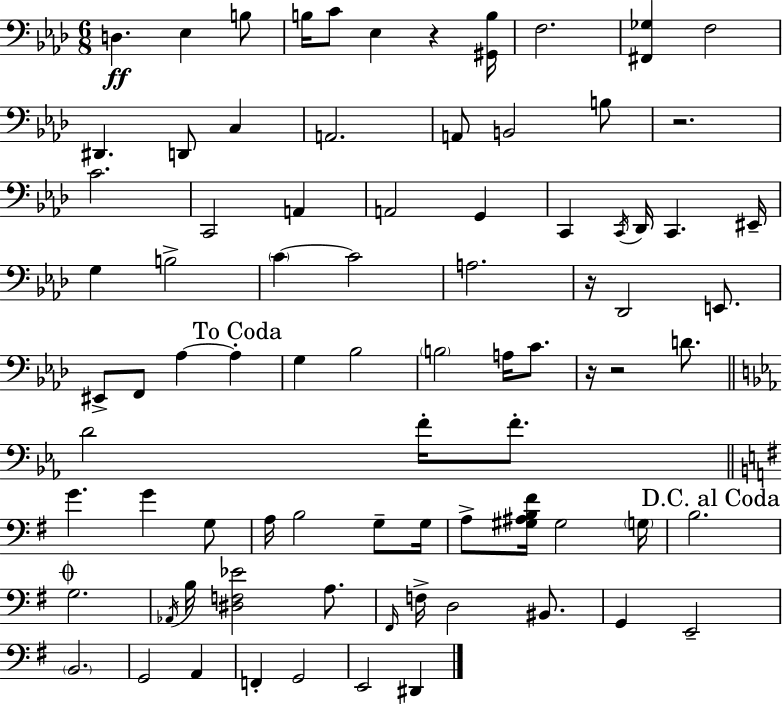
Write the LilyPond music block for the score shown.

{
  \clef bass
  \numericTimeSignature
  \time 6/8
  \key f \minor
  d4.\ff ees4 b8 | b16 c'8 ees4 r4 <gis, b>16 | f2. | <fis, ges>4 f2 | \break dis,4. d,8 c4 | a,2. | a,8 b,2 b8 | r2. | \break c'2. | c,2 a,4 | a,2 g,4 | c,4 \acciaccatura { c,16 } des,16 c,4. eis,16-- | \break g4 b2-> | \parenthesize c'4~ c'2 | a2. | r16 des,2 e,8. | \break eis,8-> f,8 aes4~ aes4-. | \once \override Score.RehearsalMark.break-visibility = #begin-of-line-invisible \once \override Score.RehearsalMark.self-alignment-X = #RIGHT \mark "To Coda" g4 bes2 | \parenthesize b2 a16 c'8. | r16 r2 d'8. | \break \bar "||" \break \key c \minor d'2 f'16-. f'8.-. | \bar "||" \break \key e \minor g'4. g'4 g8 | a16 b2 g8-- g16 | a8-> <gis ais b fis'>16 gis2 \parenthesize g16 | b2. | \break \once \override Score.RehearsalMark.break-visibility = #begin-of-line-invisible \once \override Score.RehearsalMark.self-alignment-X = #RIGHT \mark "D.C. al Coda" <>^\markup { \musicglyph "scripts.coda" } g2. | \acciaccatura { aes,16 } b16 <dis f ees'>2 a8. | \grace { fis,16 } f16-> d2 bis,8. | g,4 e,2-- | \break \parenthesize b,2. | g,2 a,4 | f,4-. g,2 | e,2 dis,4 | \break \bar "|."
}